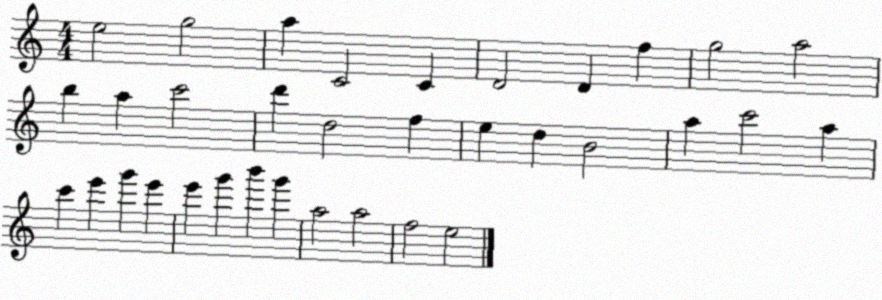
X:1
T:
M:4/4
L:1/8
K:C
e4 g4 | a2 C4 C2 | D4 D2 f2 | g4 a4 |
b2 a2 c'4 | d'2 d4 f2 | e2 d2 B4 | a2 c'4 a2 |
c'2 e'2 g'2 e'2 | e'2 g'2 b'2 g'2 | a4 a4 | f4 e4 |]